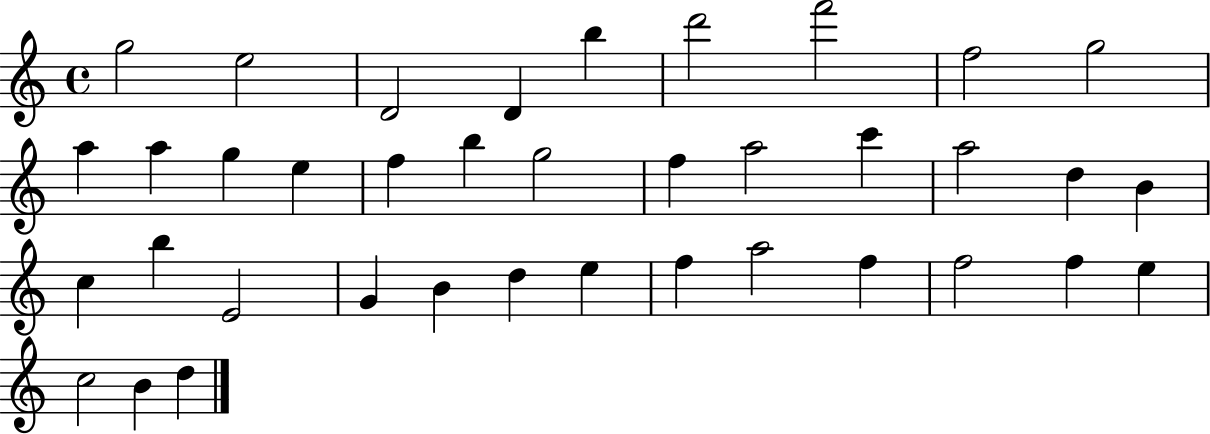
G5/h E5/h D4/h D4/q B5/q D6/h F6/h F5/h G5/h A5/q A5/q G5/q E5/q F5/q B5/q G5/h F5/q A5/h C6/q A5/h D5/q B4/q C5/q B5/q E4/h G4/q B4/q D5/q E5/q F5/q A5/h F5/q F5/h F5/q E5/q C5/h B4/q D5/q